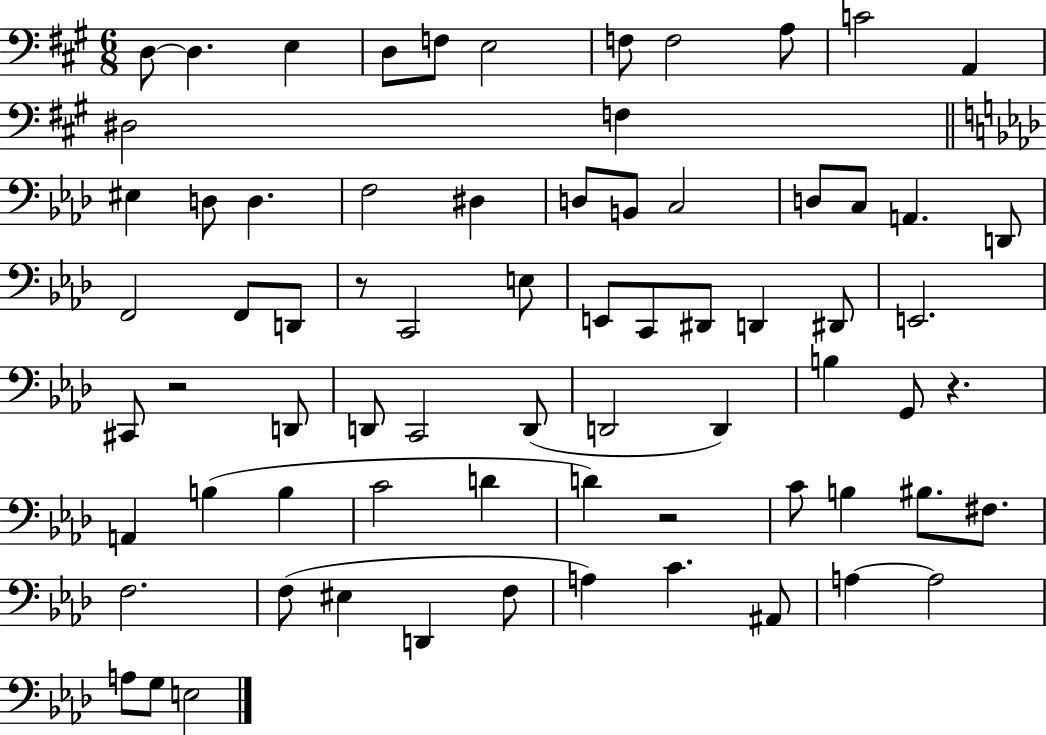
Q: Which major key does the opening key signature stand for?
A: A major